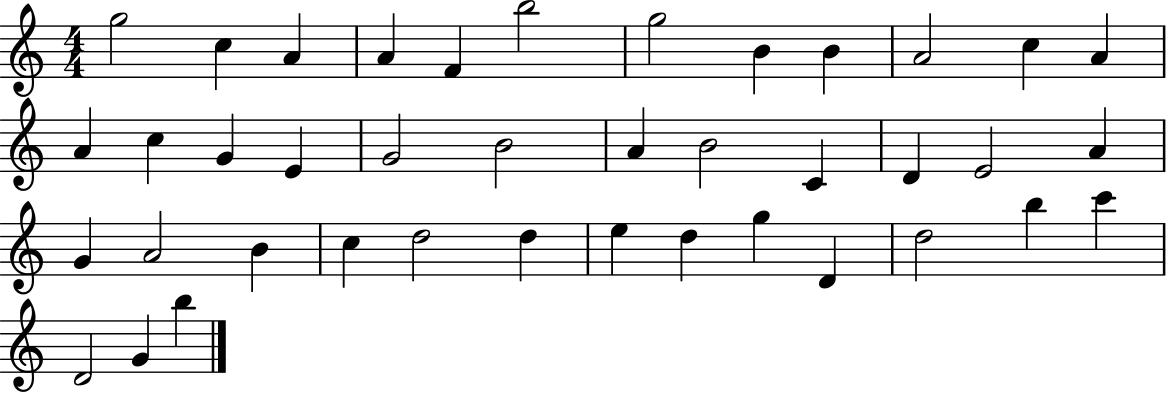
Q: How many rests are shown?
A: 0